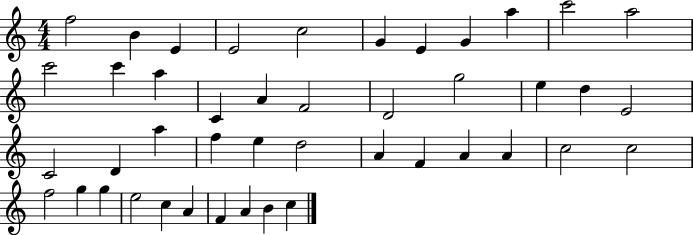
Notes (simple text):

F5/h B4/q E4/q E4/h C5/h G4/q E4/q G4/q A5/q C6/h A5/h C6/h C6/q A5/q C4/q A4/q F4/h D4/h G5/h E5/q D5/q E4/h C4/h D4/q A5/q F5/q E5/q D5/h A4/q F4/q A4/q A4/q C5/h C5/h F5/h G5/q G5/q E5/h C5/q A4/q F4/q A4/q B4/q C5/q